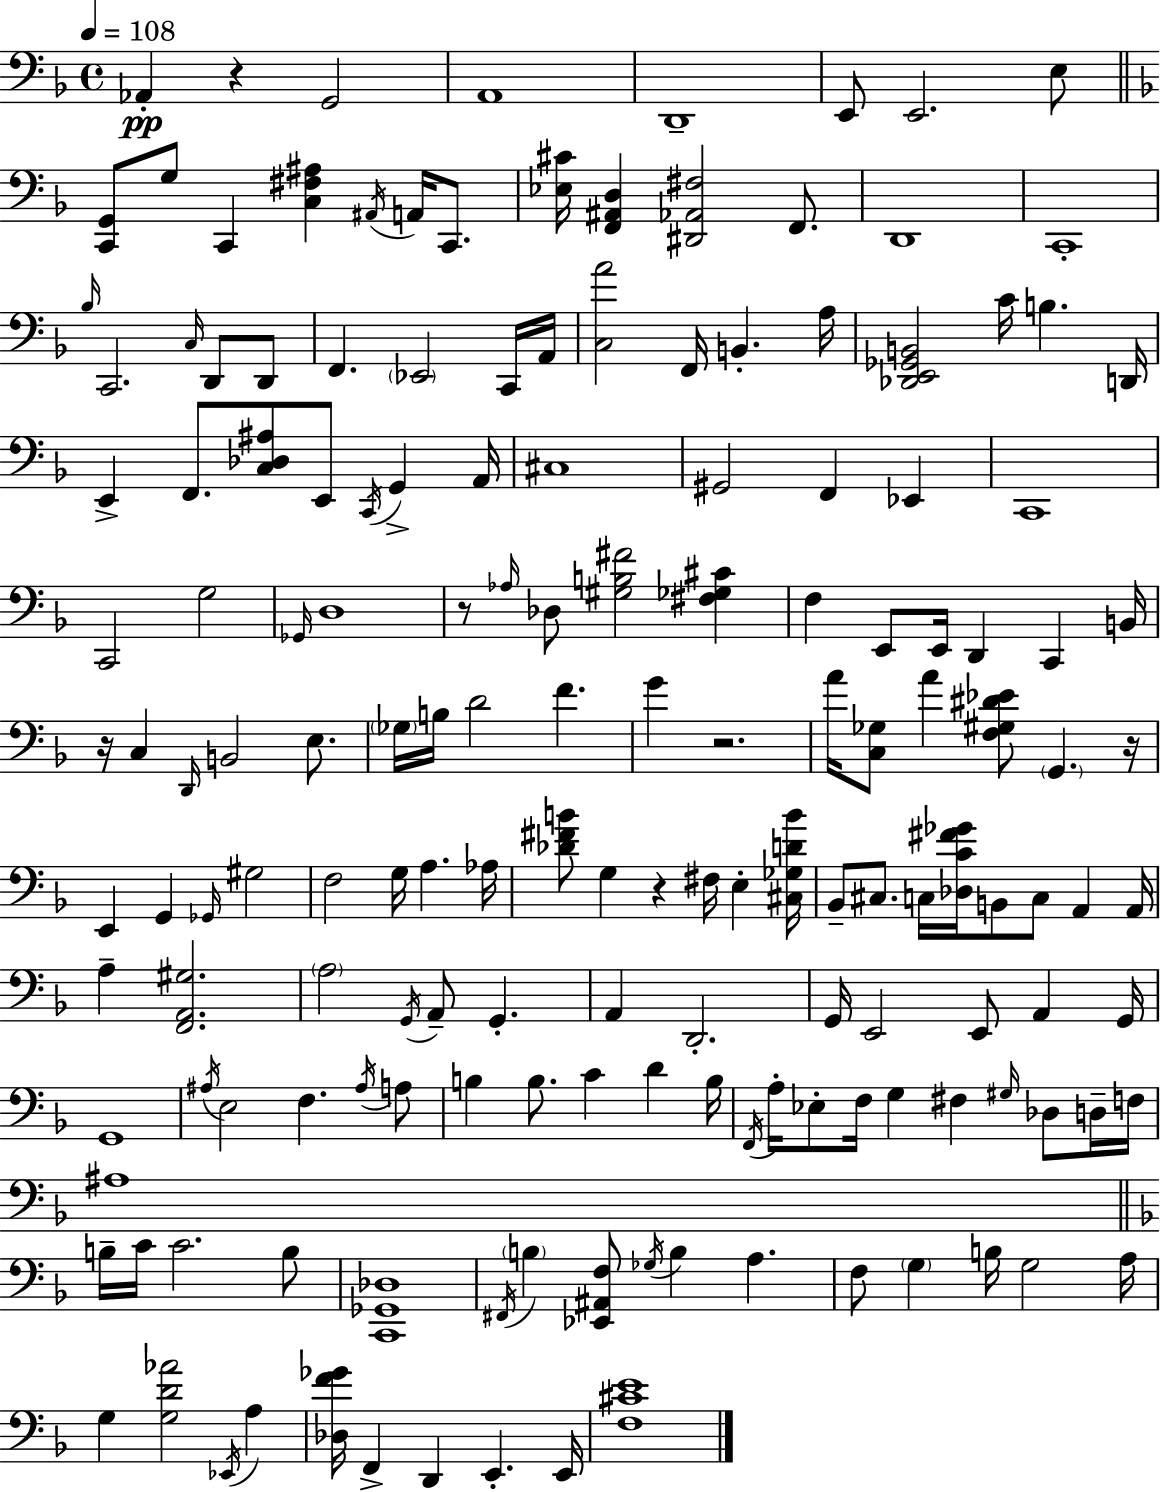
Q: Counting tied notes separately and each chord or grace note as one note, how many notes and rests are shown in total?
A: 165